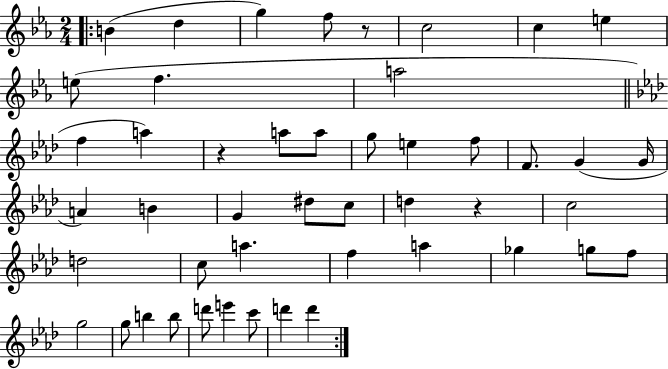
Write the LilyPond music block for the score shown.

{
  \clef treble
  \numericTimeSignature
  \time 2/4
  \key ees \major
  \repeat volta 2 { \bar ".|:" b'4( d''4 | g''4) f''8 r8 | c''2 | c''4 e''4 | \break e''8( f''4. | a''2 | \bar "||" \break \key aes \major f''4 a''4) | r4 a''8 a''8 | g''8 e''4 f''8 | f'8. g'4( g'16 | \break a'4) b'4 | g'4 dis''8 c''8 | d''4 r4 | c''2 | \break d''2 | c''8 a''4. | f''4 a''4 | ges''4 g''8 f''8 | \break g''2 | g''8 b''4 b''8 | d'''8 e'''4 c'''8 | d'''4 d'''4 | \break }
}